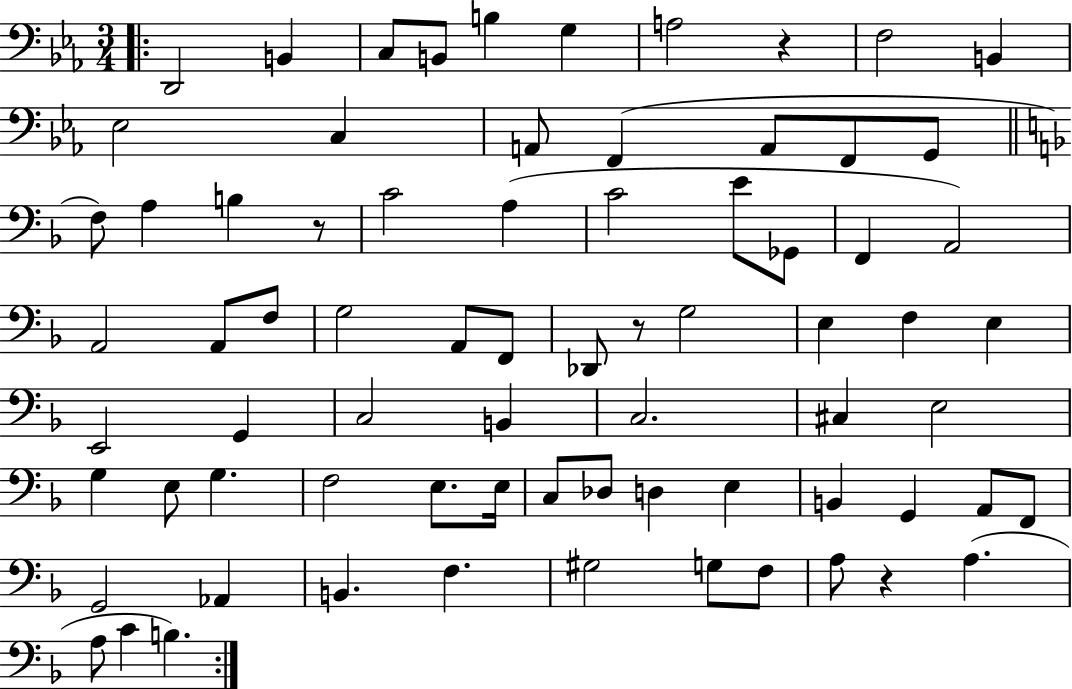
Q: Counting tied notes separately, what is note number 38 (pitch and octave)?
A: E2